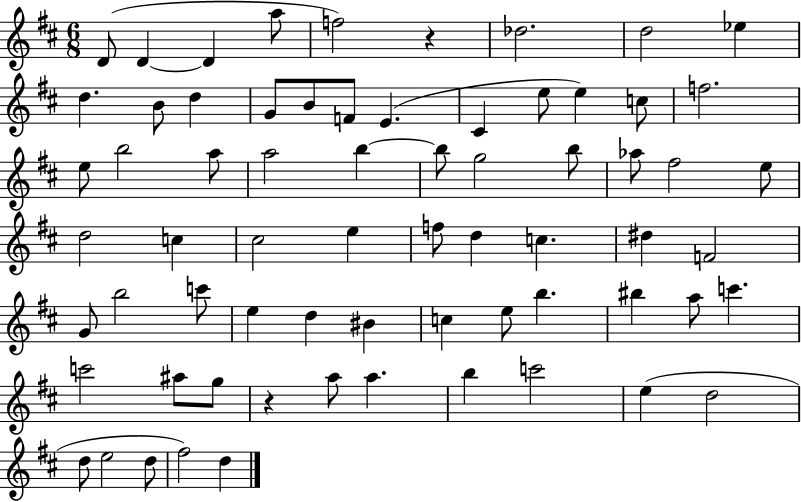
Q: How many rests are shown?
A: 2